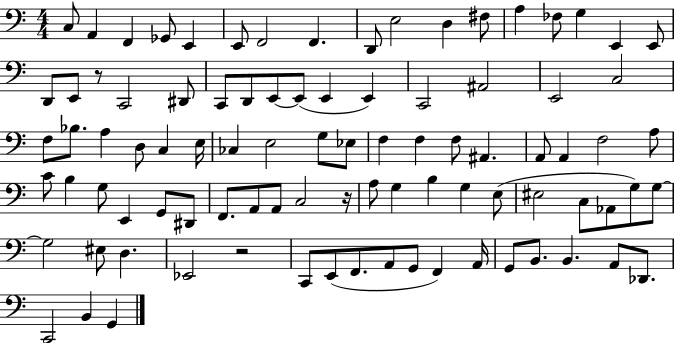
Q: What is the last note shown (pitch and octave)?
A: G2